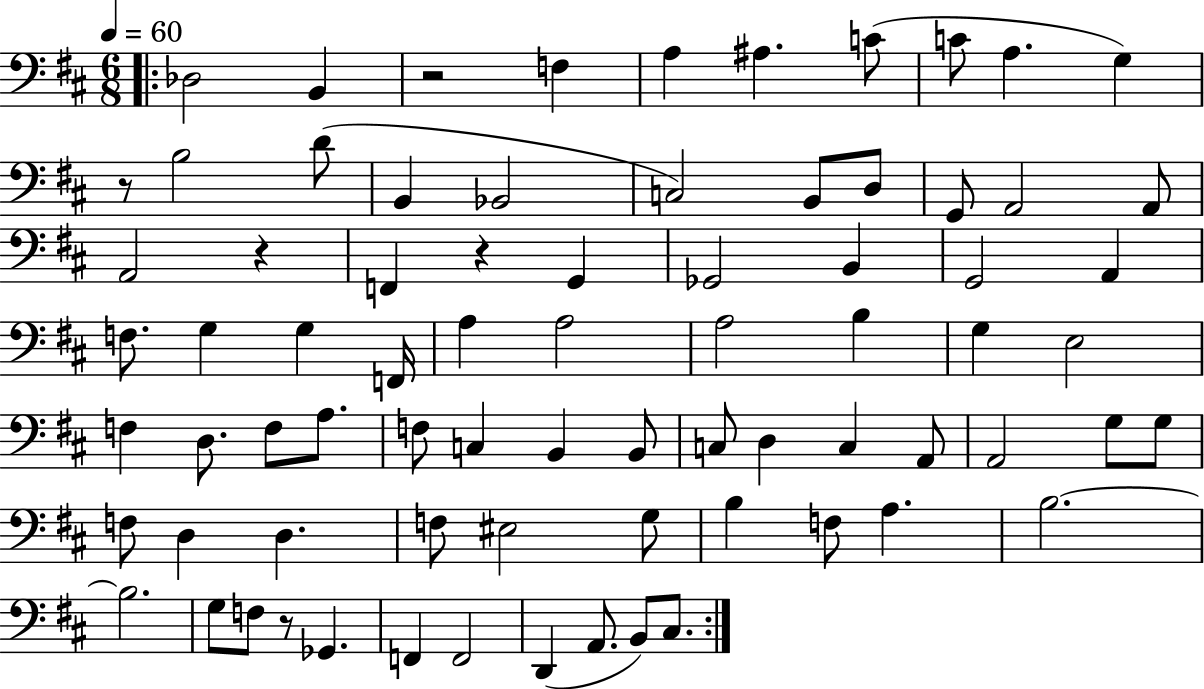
{
  \clef bass
  \numericTimeSignature
  \time 6/8
  \key d \major
  \tempo 4 = 60
  \repeat volta 2 { \bar ".|:" des2 b,4 | r2 f4 | a4 ais4. c'8( | c'8 a4. g4) | \break r8 b2 d'8( | b,4 bes,2 | c2) b,8 d8 | g,8 a,2 a,8 | \break a,2 r4 | f,4 r4 g,4 | ges,2 b,4 | g,2 a,4 | \break f8. g4 g4 f,16 | a4 a2 | a2 b4 | g4 e2 | \break f4 d8. f8 a8. | f8 c4 b,4 b,8 | c8 d4 c4 a,8 | a,2 g8 g8 | \break f8 d4 d4. | f8 eis2 g8 | b4 f8 a4. | b2.~ | \break b2. | g8 f8 r8 ges,4. | f,4 f,2 | d,4( a,8. b,8) cis8. | \break }
}